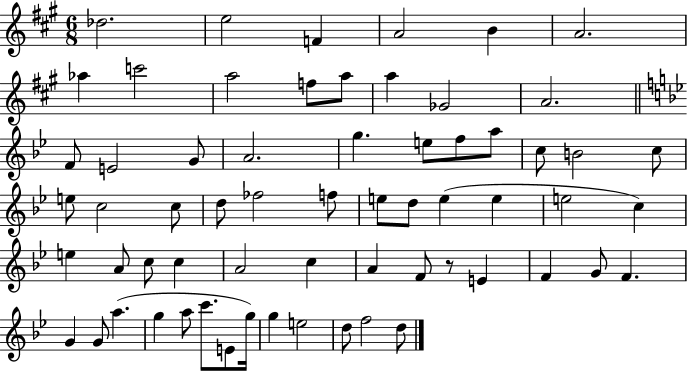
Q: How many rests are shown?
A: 1